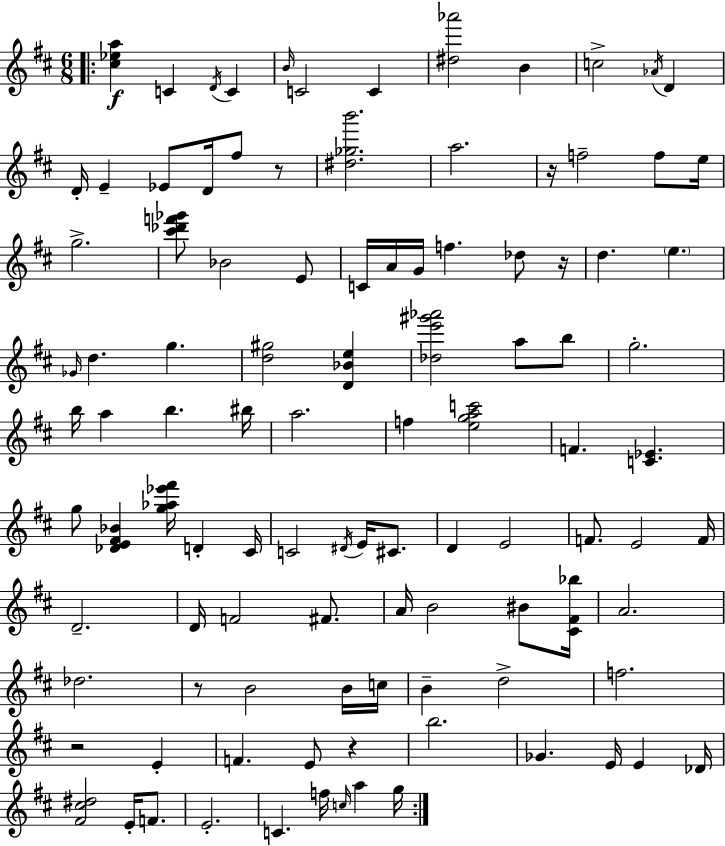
X:1
T:
M:6/8
L:1/8
K:D
|: !f![c_ea]2 =C2 {/D/2} =C2 | {B/2} =C4 =C2 | [^d_a']4 B2 | !accent!=c4 {/_A/2} D2 |
.D/2 !tenuto!E2 _E D/2 f z | [^d_gb']6 | a6 | z/2 !tenuto!=f4 =f e/2 |
!accent!g6 | [c'_d'=f'_g'] _B4 E | =C/2 A/2 G/2 =f3 _d z/2 | d3 e3 |
{_G/2} d3 =g3 | [d^g]4 [D_Be]2 | [_de'^g'_a']4 =a b | .g6 |
b/2 a2 b3 ^b/2 | a6 | =f2 [ega=c']4 | =F3 [=C_E]3 |
g [_DEF_B]2 [g_a_e'f']/2 .=D2 C/2 | =C4 {/^D/2} E/2 ^C3/2 | D2 E4 | =F3/2 E4 =F/2 |
!tenuto!D6 | D/2 =F4 ^F3/2 | A/2 B4 ^B [CF_b]/2 | A6 |
_d6 | z B4 B/2 =c/2 | !tenuto!B2 !accent!d4 | =f6 |
z4 .E2 | =F3 E z2 | b6 | _G3 E/2 E2 _D/2 |
[Fc^d]4 .E/2 =F3/2 | .E6 | =C3 =f/2 {=c/2} a2 g/2 :|